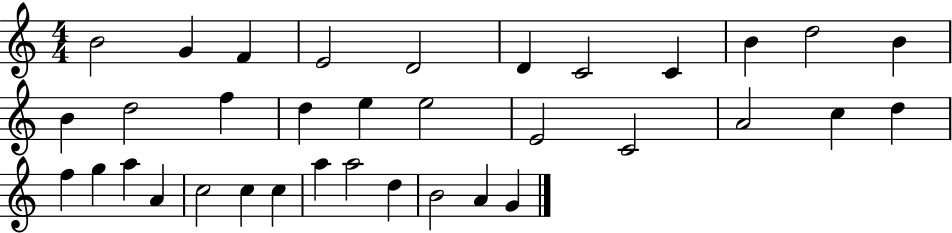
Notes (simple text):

B4/h G4/q F4/q E4/h D4/h D4/q C4/h C4/q B4/q D5/h B4/q B4/q D5/h F5/q D5/q E5/q E5/h E4/h C4/h A4/h C5/q D5/q F5/q G5/q A5/q A4/q C5/h C5/q C5/q A5/q A5/h D5/q B4/h A4/q G4/q